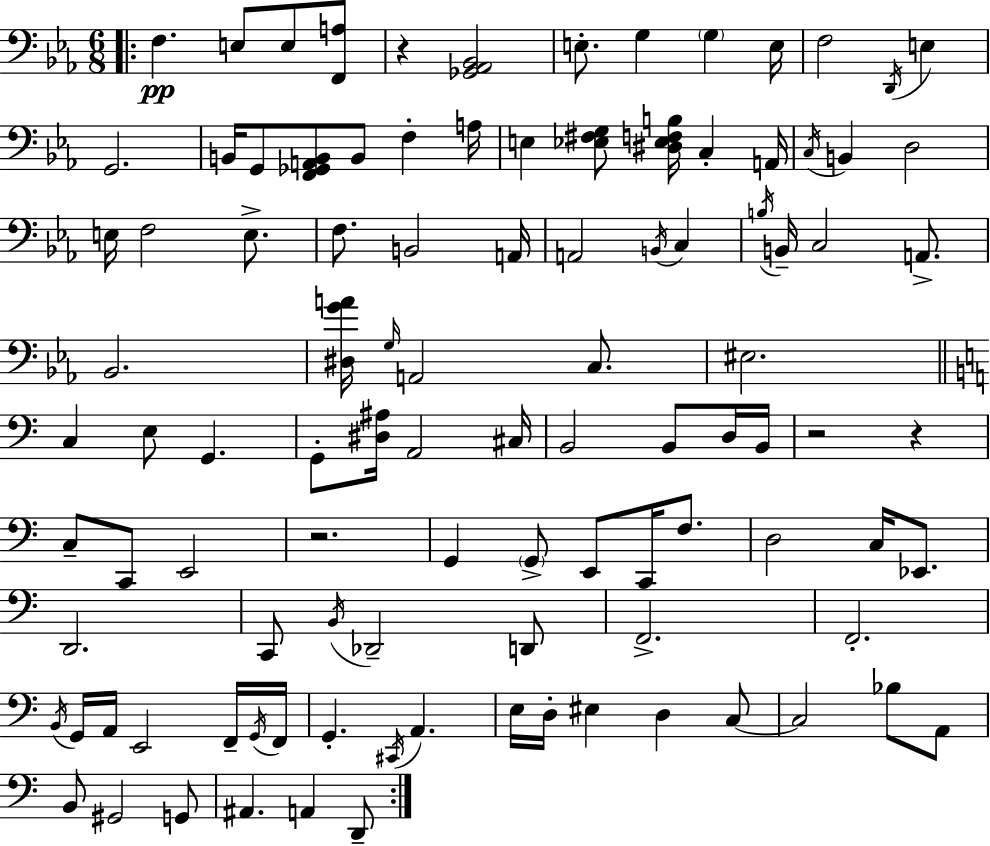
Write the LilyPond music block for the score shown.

{
  \clef bass
  \numericTimeSignature
  \time 6/8
  \key ees \major
  \repeat volta 2 { \bar ".|:" f4.\pp e8 e8 <f, a>8 | r4 <ges, aes, bes,>2 | e8.-. g4 \parenthesize g4 e16 | f2 \acciaccatura { d,16 } e4 | \break g,2. | b,16 g,8 <f, ges, a, b,>8 b,8 f4-. a16 | e4 <ees fis g>8 <dis ees f b>16 c4-. a,16 | \acciaccatura { c16 } b,4 d2 | \break e16 f2 e8.-> | f8. b,2 a,16 | a,2 \acciaccatura { b,16 } c4 | \acciaccatura { b16 } b,16-- c2 a,8.-> | \break bes,2. | <dis g' a'>16 \grace { g16 } a,2 c8. | eis2. | \bar "||" \break \key c \major c4 e8 g,4. | g,8-. <dis ais>16 a,2 cis16 | b,2 b,8 d16 b,16 | r2 r4 | \break c8-- c,8 e,2 | r2. | g,4 \parenthesize g,8-> e,8 c,16 f8. | d2 c16 ees,8. | \break d,2. | c,8 \acciaccatura { b,16 } des,2-- d,8 | f,2.-> | f,2.-. | \break \acciaccatura { b,16 } g,16 a,16 e,2 f,16-- \acciaccatura { g,16 } f,16 | g,4.-. \acciaccatura { cis,16 } a,4. | e16 d16-. eis4 d4 c8~ | c2 bes8 a,8 | \break b,8 gis,2 g,8 | ais,4. a,4 d,8-- | }
}